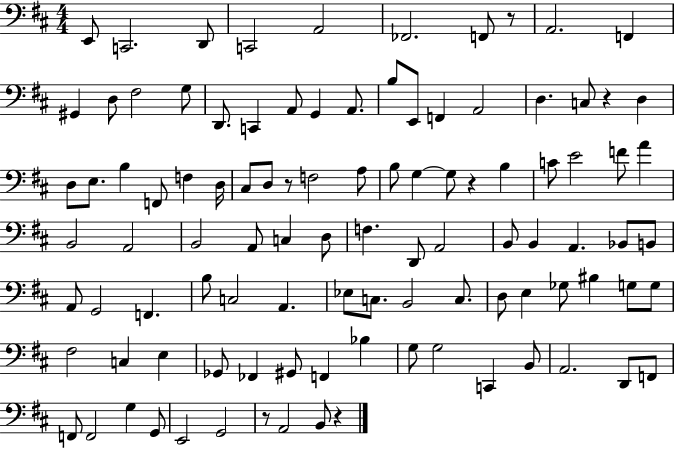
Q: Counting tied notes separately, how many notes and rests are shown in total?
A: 102